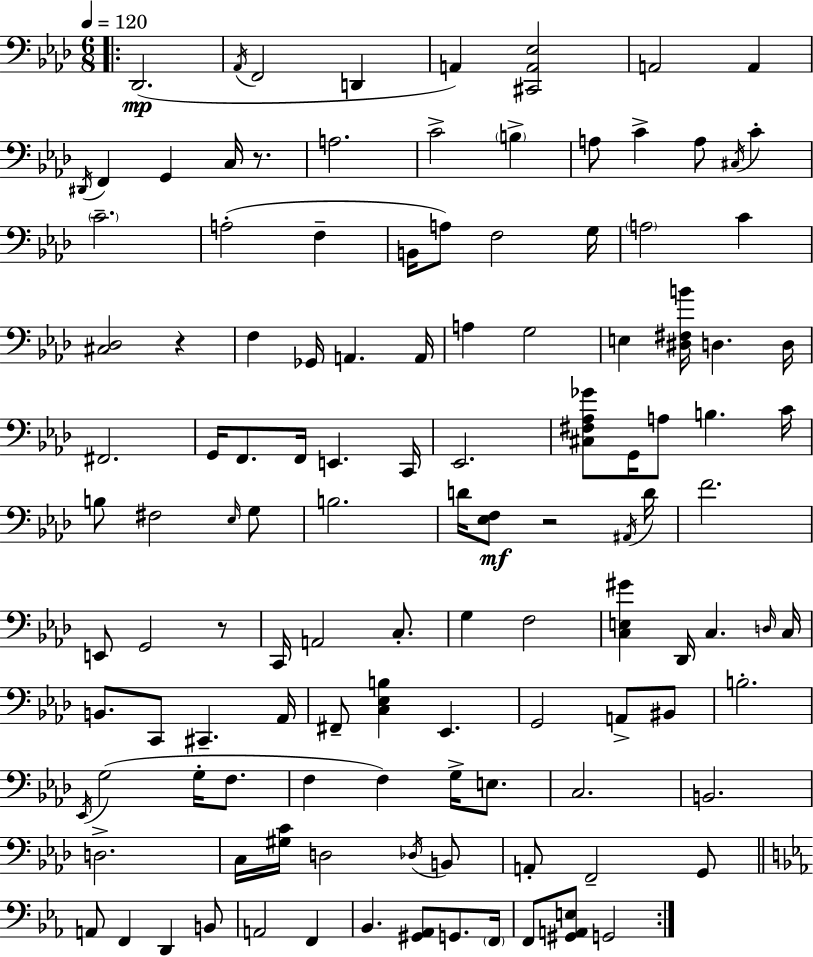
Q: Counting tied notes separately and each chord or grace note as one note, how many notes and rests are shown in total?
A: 121